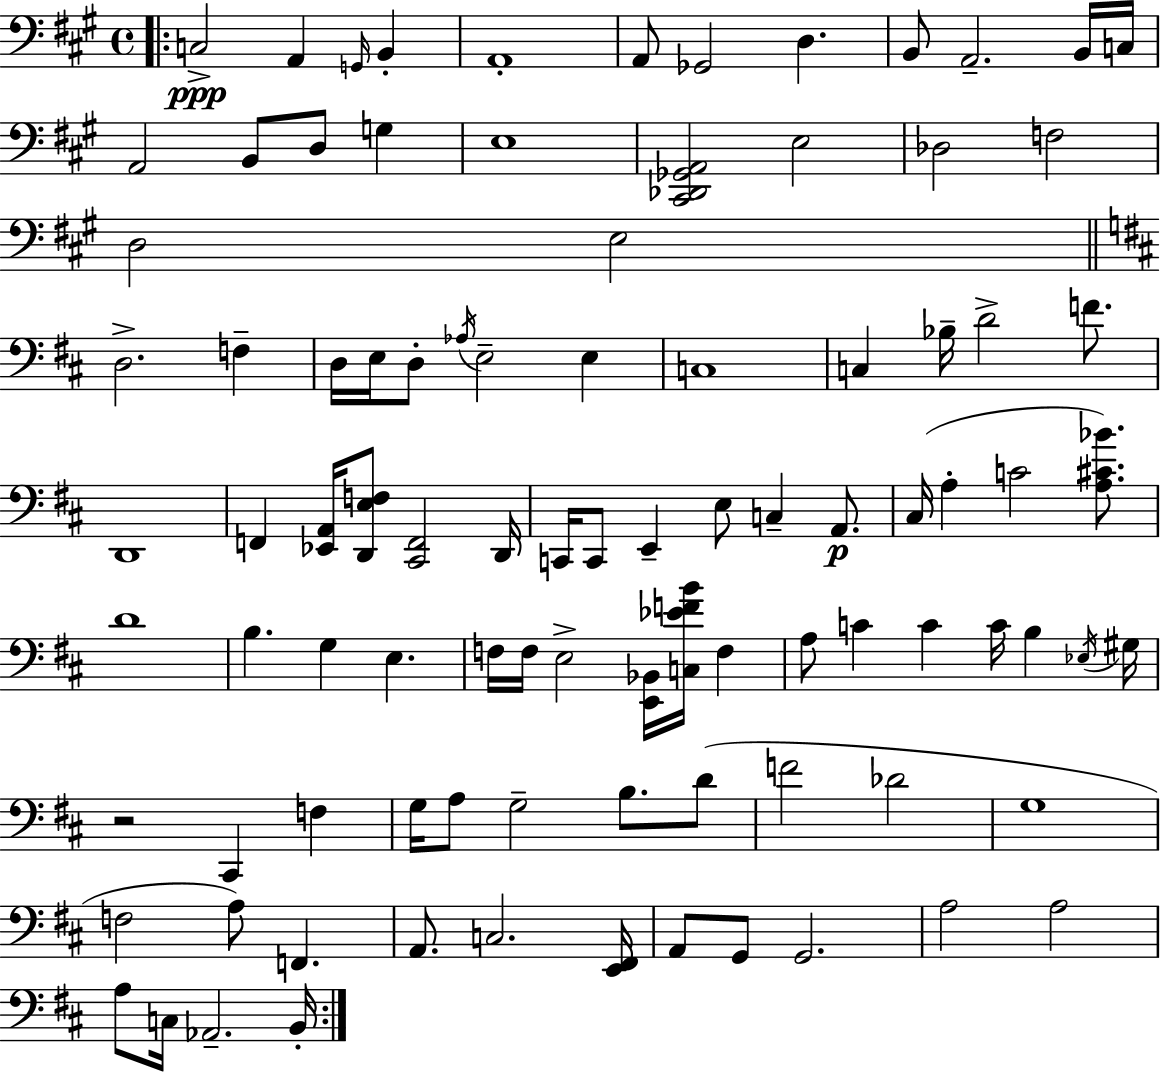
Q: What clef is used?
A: bass